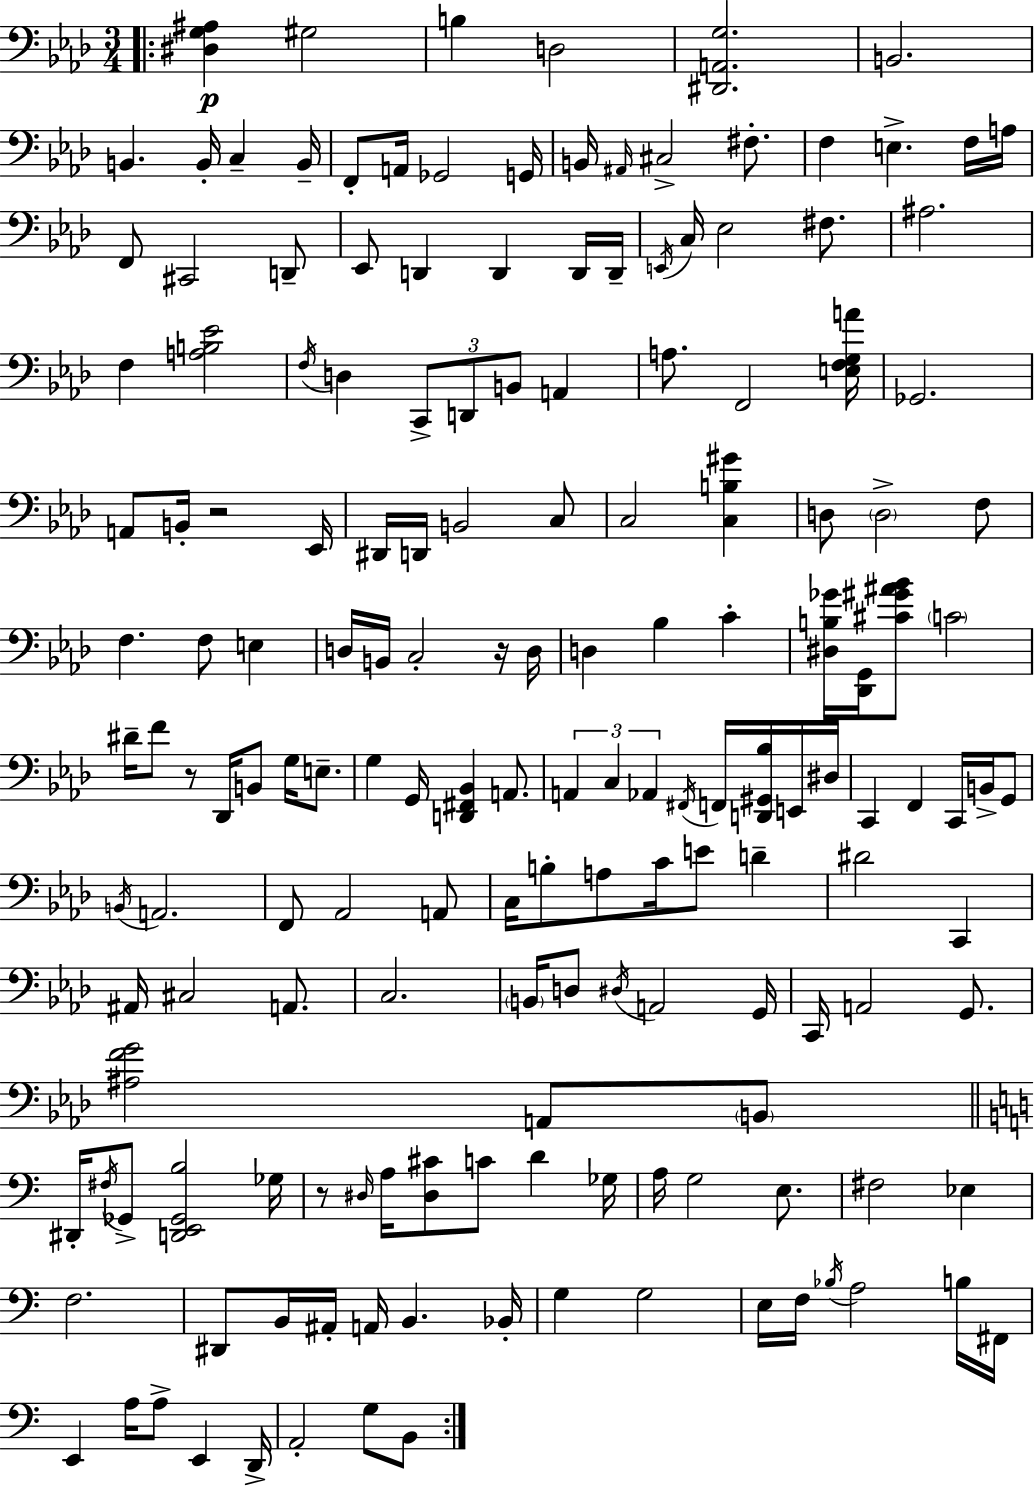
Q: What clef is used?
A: bass